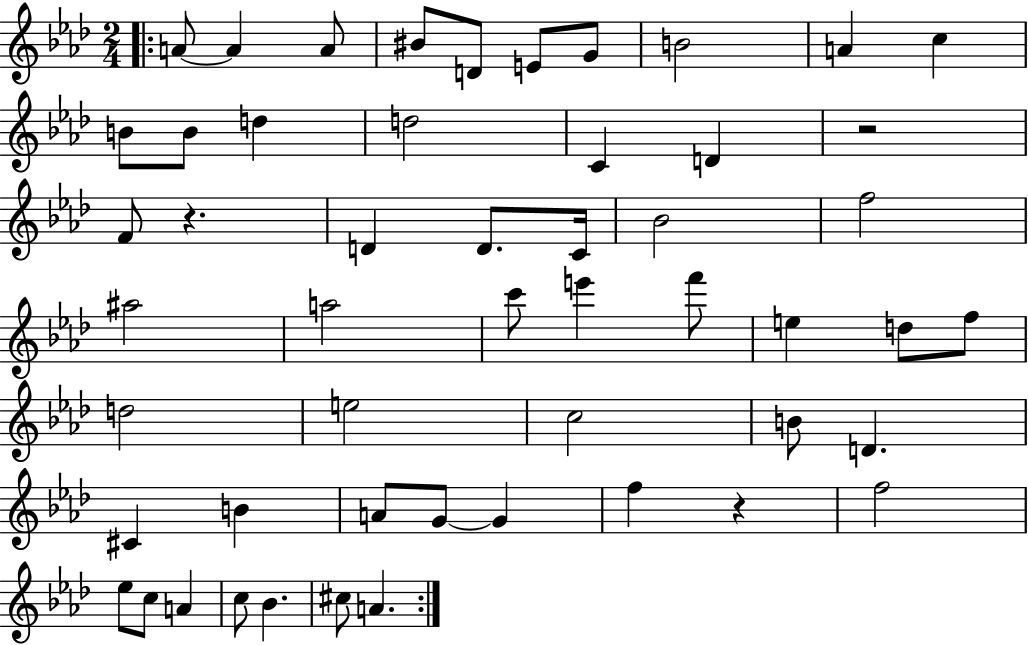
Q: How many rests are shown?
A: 3